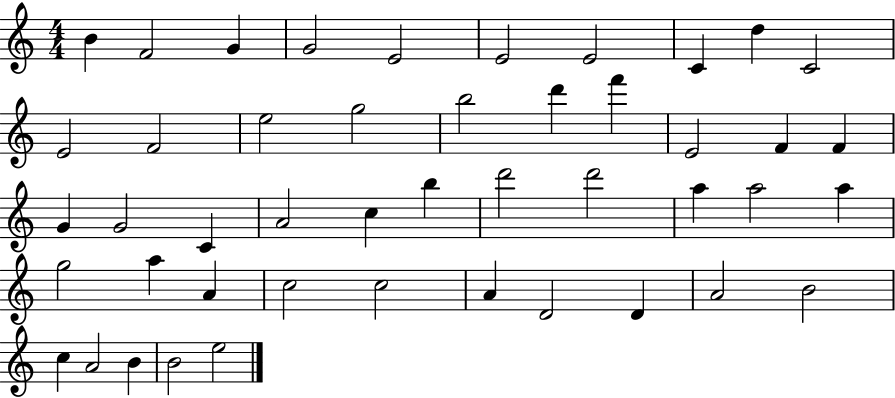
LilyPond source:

{
  \clef treble
  \numericTimeSignature
  \time 4/4
  \key c \major
  b'4 f'2 g'4 | g'2 e'2 | e'2 e'2 | c'4 d''4 c'2 | \break e'2 f'2 | e''2 g''2 | b''2 d'''4 f'''4 | e'2 f'4 f'4 | \break g'4 g'2 c'4 | a'2 c''4 b''4 | d'''2 d'''2 | a''4 a''2 a''4 | \break g''2 a''4 a'4 | c''2 c''2 | a'4 d'2 d'4 | a'2 b'2 | \break c''4 a'2 b'4 | b'2 e''2 | \bar "|."
}